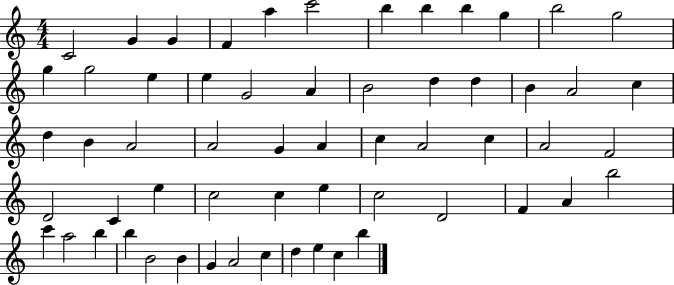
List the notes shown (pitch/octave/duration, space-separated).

C4/h G4/q G4/q F4/q A5/q C6/h B5/q B5/q B5/q G5/q B5/h G5/h G5/q G5/h E5/q E5/q G4/h A4/q B4/h D5/q D5/q B4/q A4/h C5/q D5/q B4/q A4/h A4/h G4/q A4/q C5/q A4/h C5/q A4/h F4/h D4/h C4/q E5/q C5/h C5/q E5/q C5/h D4/h F4/q A4/q B5/h C6/q A5/h B5/q B5/q B4/h B4/q G4/q A4/h C5/q D5/q E5/q C5/q B5/q